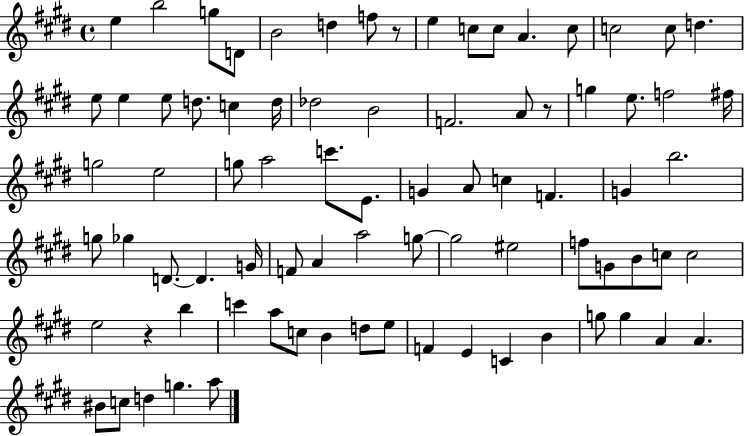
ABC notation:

X:1
T:
M:C
L:1/8
K:E
e2 b4 =g =D | B4 =d2 =f z | e2 =c =c A3 =c | =c4 =c =d3 |
e e2 e =d3/2 =c2 =d/2 | _d4 B4 | =F6 A z | =g2 e3/2 =f4 ^f/2 |
=g4 e4 | =g a4 =c'3/2 E3/2 | =G2 A =c2 =F3 | =G2 b6 |
=g _g2 =D3/2- =D3 =G/2 | =F A2 a4 =g- | =g4 ^e4 | =f =G B =c =c4 |
e4 z2 b2 | =c'2 a =c B2 =d e | =F2 E2 =C2 B2 | =g =g2 A2 A3 |
^B =c =d2 =g3 a |]